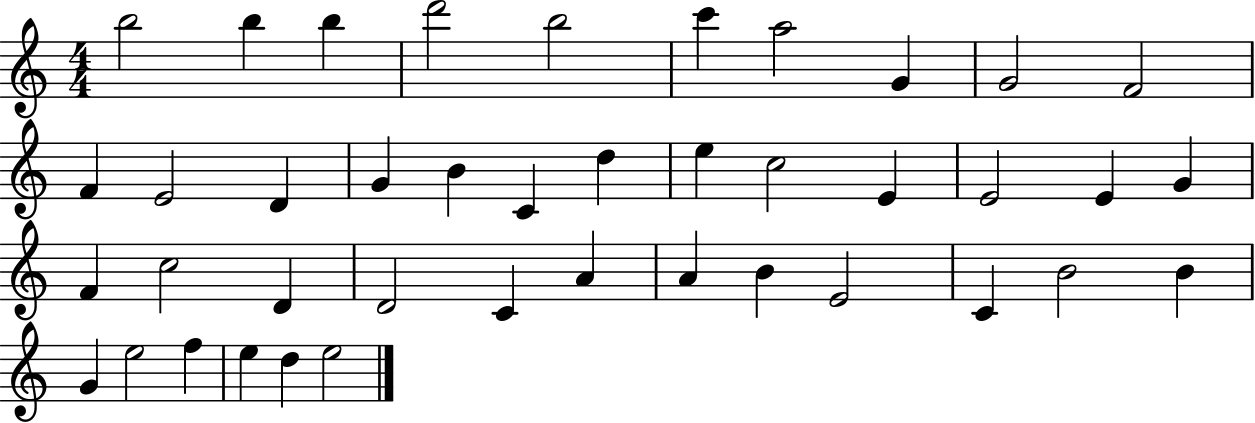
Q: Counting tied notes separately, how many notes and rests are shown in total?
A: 41